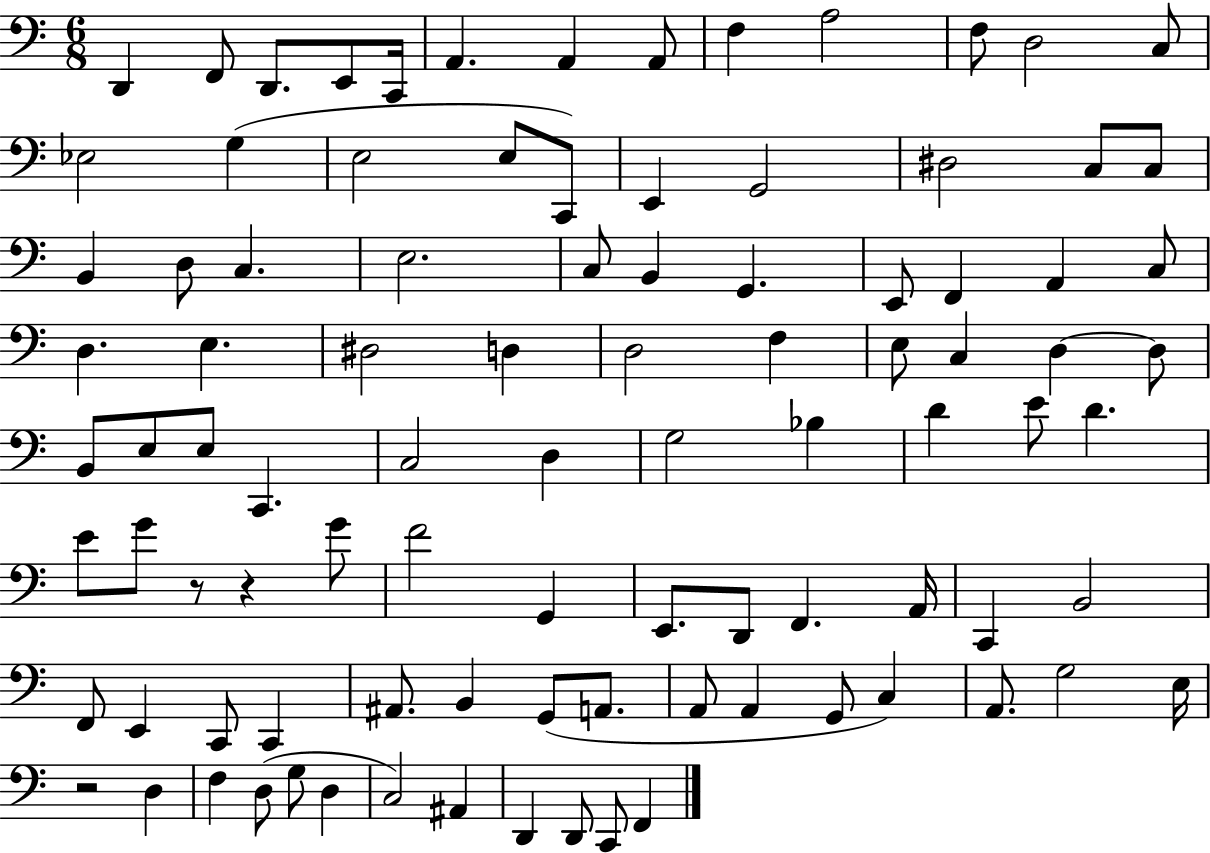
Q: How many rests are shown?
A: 3